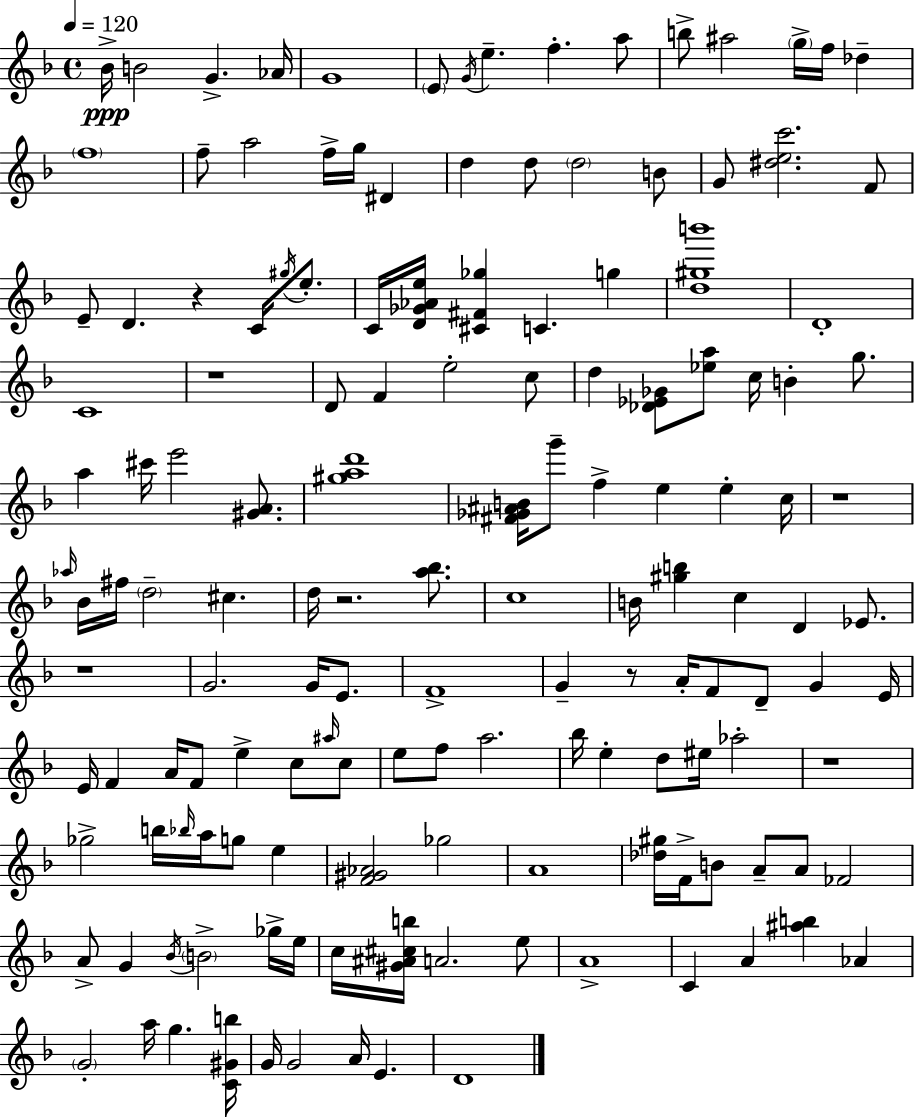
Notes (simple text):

Bb4/s B4/h G4/q. Ab4/s G4/w E4/e {G4/s} E5/q. F5/q. A5/e B5/e A#5/h G5/s F5/s Db5/q F5/w F5/e A5/h F5/s G5/s D#4/q D5/q D5/e D5/h B4/e G4/e [D#5,E5,C6]/h. F4/e E4/e D4/q. R/q C4/s {G#5/s} E5/e. C4/s [D4,Gb4,Ab4,E5]/s [C#4,F#4,Gb5]/q C4/q. G5/q [D5,G#5,B6]/w D4/w C4/w R/w D4/e F4/q E5/h C5/e D5/q [Db4,Eb4,Gb4]/e [Eb5,A5]/e C5/s B4/q G5/e. A5/q C#6/s E6/h [G#4,A4]/e. [G#5,A5,D6]/w [F#4,Gb4,A#4,B4]/s G6/e F5/q E5/q E5/q C5/s R/w {Ab5/s} Bb4/s F#5/s D5/h C#5/q. D5/s R/h. [A5,Bb5]/e. C5/w B4/s [G#5,B5]/q C5/q D4/q Eb4/e. R/w G4/h. G4/s E4/e. F4/w G4/q R/e A4/s F4/e D4/e G4/q E4/s E4/s F4/q A4/s F4/e E5/q C5/e {A#5/s} C5/e E5/e F5/e A5/h. Bb5/s E5/q D5/e E#5/s Ab5/h R/w Gb5/h B5/s {Bb5/s} A5/s G5/e E5/q [F4,G#4,Ab4]/h Gb5/h A4/w [Db5,G#5]/s F4/s B4/e A4/e A4/e Fb4/h A4/e G4/q {Bb4/s} B4/h Gb5/s E5/s C5/s [G#4,A#4,C#5,B5]/s A4/h. E5/e A4/w C4/q A4/q [A#5,B5]/q Ab4/q G4/h A5/s G5/q. [C4,G#4,B5]/s G4/s G4/h A4/s E4/q. D4/w